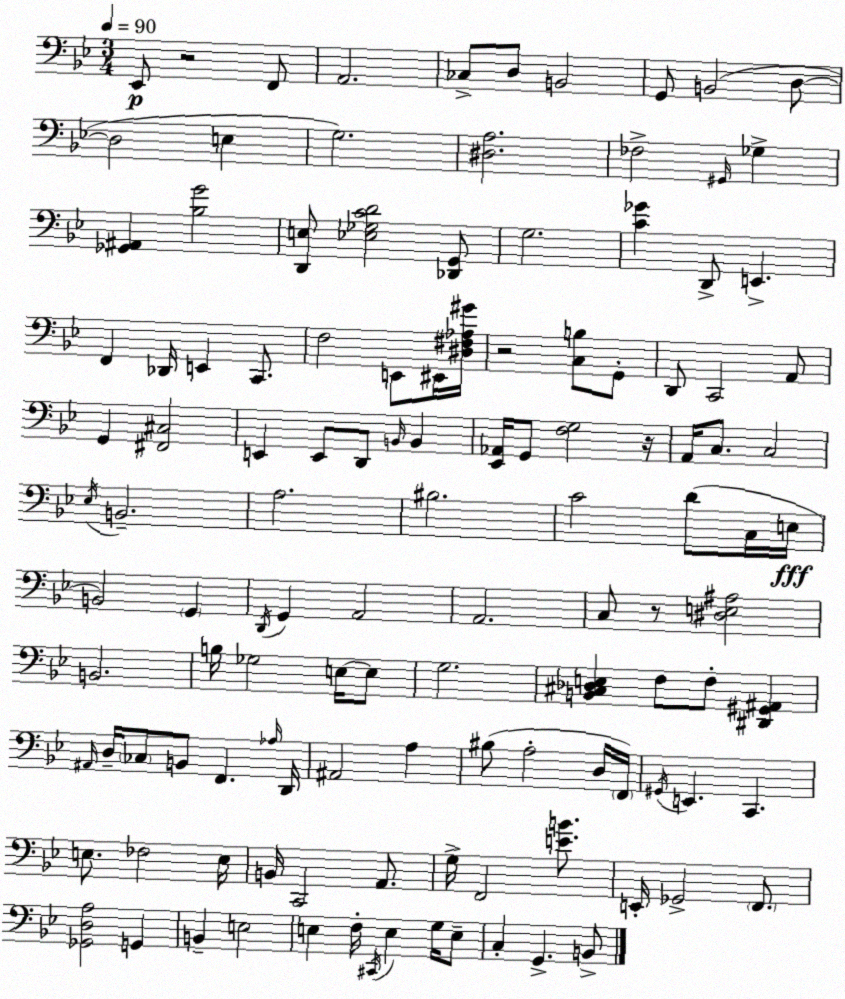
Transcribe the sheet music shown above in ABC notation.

X:1
T:
M:3/4
L:1/8
Q:1/4=90
K:Bb clef=bass
!p!E,, z4 F,, | A,,6 | !accent!_C, D, =B,,4 | G,, (=B,,4 D,- |
D,4 =E,2 | G,6) | [^D,A,]6 | !accent!_F,4 {^G,,/2} !accent!_G,2 |
[_G,,^A,,]2 [B,=G]4 | [D,,=E,] [_E,_G,CD]4 [_D,,=G,,] | G,6 | [C_G]2 !accent!D,, !accent!=E,,3 |
F,,2 _D,,/2 =E,,2 C,,3/2 | F,4 =E,, ^E,,/2 [^D,^F,_A,^G]/2 | z4 [C,=B,] .G,, | D,, C,,4 A,, |
G,,2 [^F,,^C,]4 | =E,,2 =E,, D,, {=B,,/2} =B,,2 | [E,,_A,,]/2 G,, [F,G,]4 z/2 | A,,/2 C,3/2 C,4 |
{/E,/2} !tenuto!=B,,6 | A,6 | ^B,6 | C4 (D C,/2 !fff!=E,/2 |
=B,,4) G,,2 | {/D,,/2} G,,2 A,,4 | A,,6 | C, z [^D,=E,^A,]4 |
=B,,6 | =B,/2 _G,4 =E,/2- =E, | G,6 | [=B,,^C,_D,=E,]2 F, .F, [^D,,^G,,^A,,]2 |
{^A,,/2} !tenuto!D,/2 _C, =B,, F,,3 {_A,/2} D,,/2 | ^A,,4 =A,2 | (^B, .A,4 D,/2 F,,/2) | {/^G,,/2} =E,,3 C,,3 |
=E,3/2 _F,4 =E,/2 | =B,,/2 C,,4 A,,3/2 | !accent!G,/2 F,,4 [=E=B]3/2 | .=E,,/2 !accent!_G,,4 F,,3/2 |
[_G,,D,A,]4 =G,,2 | !tenuto!=B,,2 =E,4 | =E,2 .F,/2 {/^C,,/2} =E,2 G,/2 !tenuto!=E, | .C,2 !accent!G,,3 !accent!=B,, |]